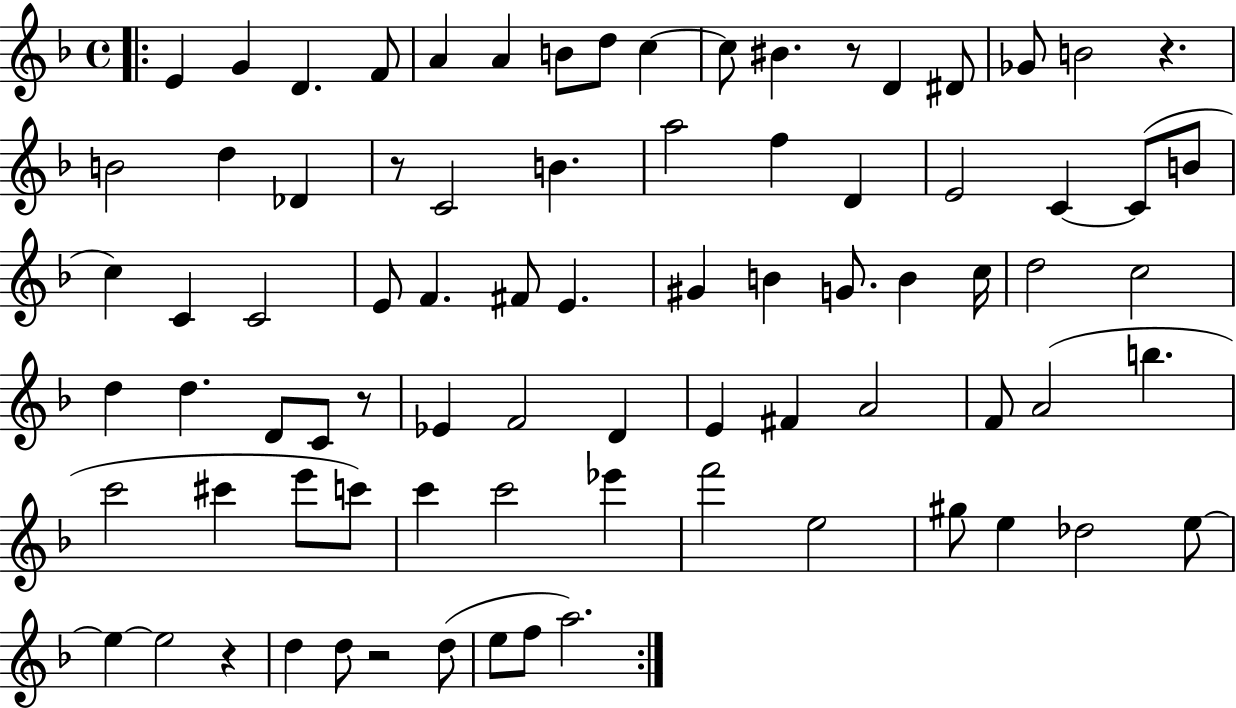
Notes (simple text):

E4/q G4/q D4/q. F4/e A4/q A4/q B4/e D5/e C5/q C5/e B#4/q. R/e D4/q D#4/e Gb4/e B4/h R/q. B4/h D5/q Db4/q R/e C4/h B4/q. A5/h F5/q D4/q E4/h C4/q C4/e B4/e C5/q C4/q C4/h E4/e F4/q. F#4/e E4/q. G#4/q B4/q G4/e. B4/q C5/s D5/h C5/h D5/q D5/q. D4/e C4/e R/e Eb4/q F4/h D4/q E4/q F#4/q A4/h F4/e A4/h B5/q. C6/h C#6/q E6/e C6/e C6/q C6/h Eb6/q F6/h E5/h G#5/e E5/q Db5/h E5/e E5/q E5/h R/q D5/q D5/e R/h D5/e E5/e F5/e A5/h.